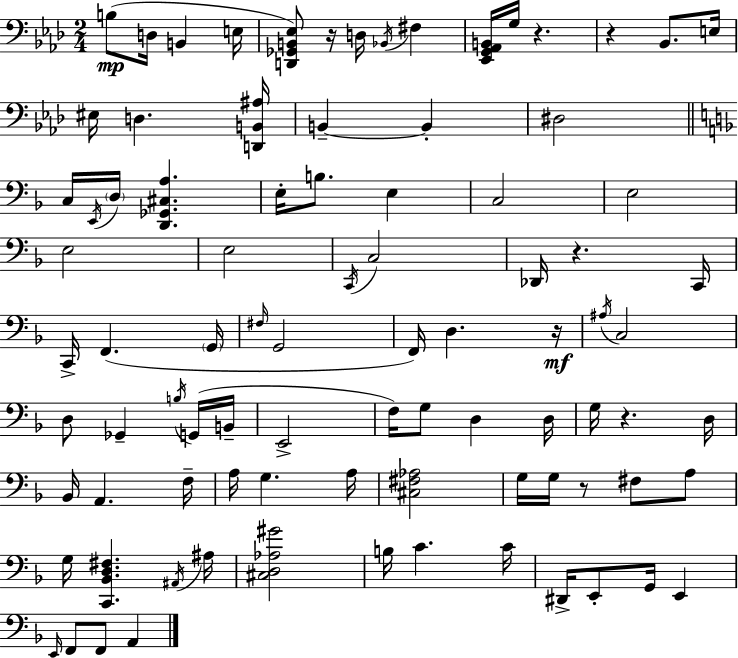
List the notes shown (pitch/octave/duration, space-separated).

B3/e D3/s B2/q E3/s [D2,Gb2,B2,Eb3]/e R/s D3/s {Bb2/s} F#3/q [Eb2,G2,Ab2,B2]/s G3/s R/q. R/q Bb2/e. E3/s E#3/s D3/q. [D2,B2,A#3]/s B2/q B2/q D#3/h C3/s {E2/s} D3/s [D2,Gb2,C#3,A3]/q. E3/s B3/e. E3/q C3/h E3/h E3/h E3/h {C2/s} C3/h Db2/s R/q. C2/s C2/s F2/q. G2/s {F#3/s} G2/h F2/s D3/q. R/s {A#3/s} C3/h D3/e Gb2/q {B3/s} G2/s B2/s E2/h F3/s G3/e D3/q D3/s G3/s R/q. D3/s Bb2/s A2/q. F3/s A3/s G3/q. A3/s [C#3,F#3,Ab3]/h G3/s G3/s R/e F#3/e A3/e G3/s [C2,Bb2,D3,F#3]/q. {A#2/s} A#3/s [C#3,D3,Ab3,G#4]/h B3/s C4/q. C4/s D#2/s E2/e G2/s E2/q {E2/s} F2/e F2/e A2/q